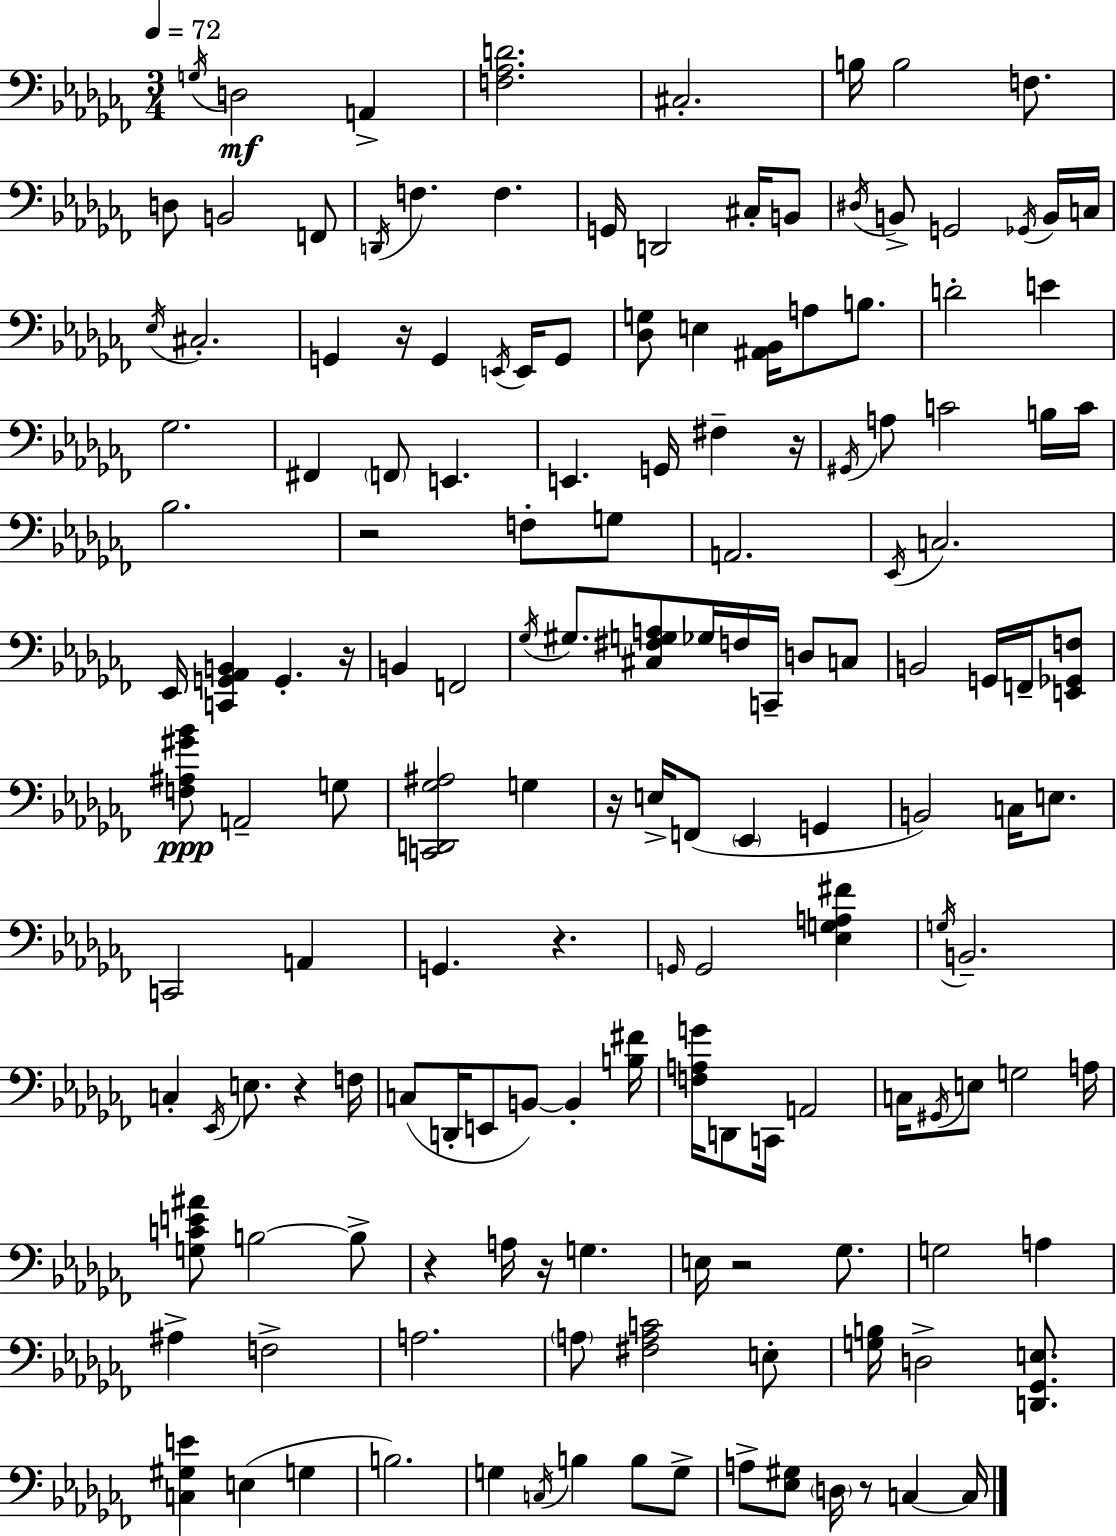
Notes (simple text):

{G3/s} D3/h A2/q [F3,Ab3,D4]/h. C#3/h. B3/s B3/h F3/e. D3/e B2/h F2/e {D2/s} F3/q. F3/q. G2/s D2/h C#3/s B2/e {D#3/s} B2/e G2/h {Gb2/s} B2/s C3/s {Eb3/s} C#3/h. G2/q R/s G2/q {E2/s} E2/s G2/e [Db3,G3]/e E3/q [A#2,Bb2]/s A3/e B3/e. D4/h E4/q Gb3/h. F#2/q F2/e E2/q. E2/q. G2/s F#3/q R/s {G#2/s} A3/e C4/h B3/s C4/s Bb3/h. R/h F3/e G3/e A2/h. {Eb2/s} C3/h. Eb2/s [C2,G2,Ab2,B2]/q G2/q. R/s B2/q F2/h {Gb3/s} G#3/e. [C#3,F#3,G3,A3]/e Gb3/s F3/s C2/s D3/e C3/e B2/h G2/s F2/s [E2,Gb2,F3]/e [F3,A#3,G#4,Bb4]/e A2/h G3/e [C2,D2,Gb3,A#3]/h G3/q R/s E3/s F2/e Eb2/q G2/q B2/h C3/s E3/e. C2/h A2/q G2/q. R/q. {G2/s} G2/h [Eb3,G3,A3,F#4]/q {G3/s} B2/h. C3/q {Eb2/s} E3/e. R/q F3/s C3/e D2/s E2/e B2/e B2/q [B3,F#4]/s [F3,A3,G4]/s D2/e C2/s A2/h C3/s {G#2/s} E3/e G3/h A3/s [G3,C4,E4,A#4]/e B3/h B3/e R/q A3/s R/s G3/q. E3/s R/h Gb3/e. G3/h A3/q A#3/q F3/h A3/h. A3/e [F#3,A3,C4]/h E3/e [G3,B3]/s D3/h [D2,Gb2,E3]/e. [C3,G#3,E4]/q E3/q G3/q B3/h. G3/q {C3/s} B3/q B3/e G3/e A3/e [Eb3,G#3]/e D3/s R/e C3/q C3/s